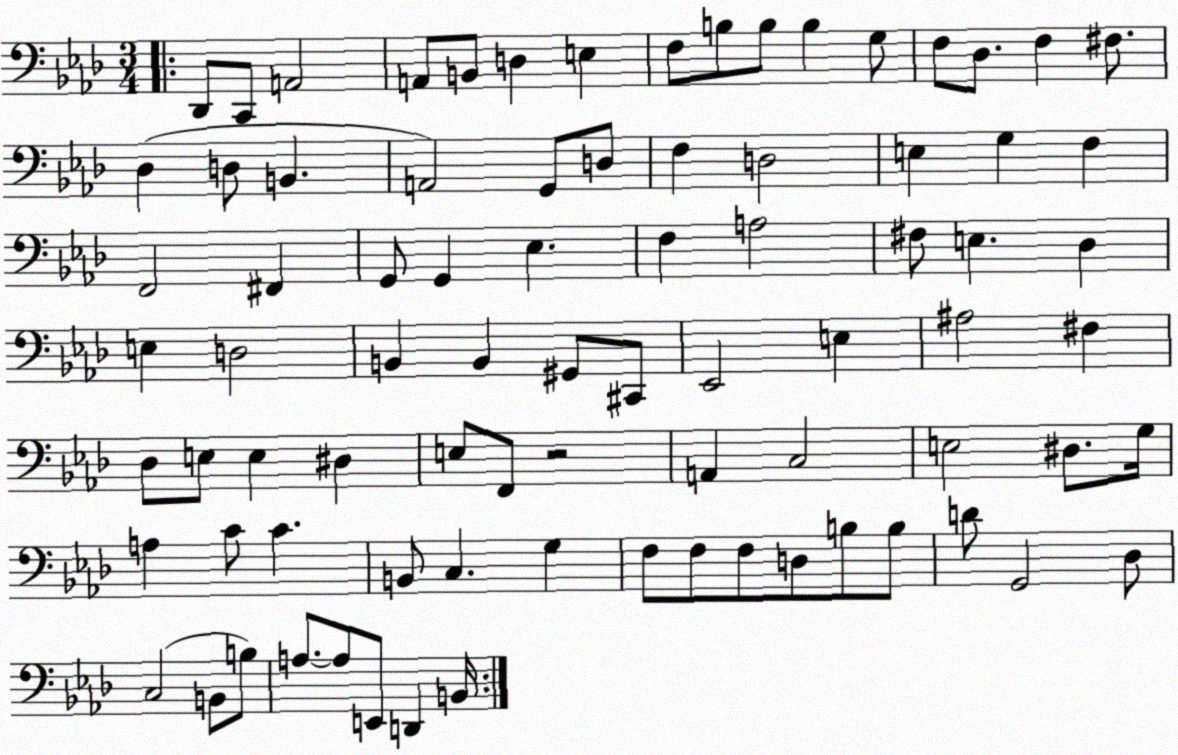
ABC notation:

X:1
T:
M:3/4
L:1/8
K:Ab clef=bass
|: D,, C,, =A,,4 | =A,, =B,, =D,2 =E,2 | F, =B, =B, =B,2 G, | F, D,3/2 F,2 ^F,3/2 |
(D,2 =D, =B,,3 | =A,,4) G,, =D, | F,2 =D,4 | =E,2 G,2 F,2 |
F,,4 ^F,,2 | G,, G,,2 E,3 | F,2 =A,4 | ^F, =E,3 D,2 |
=E,2 =D,4 | =B,,2 =B,,2 ^G,, ^C,, | E,,4 =E,2 | ^A,4 ^F,2 |
D, =E, =E,2 ^D,2 | =E, F,, z4 | =A,,2 C,4 | =E,4 ^D,3/2 G,/2 |
=A,2 C C3 | =B,, C,3 G,2 | F, F, F, =D, =B, =B, | =D G,,4 _D, |
(C,4 =B,, =B,) | =A,3/2- =A, =E,, =D,,2 =B,,/2 :|